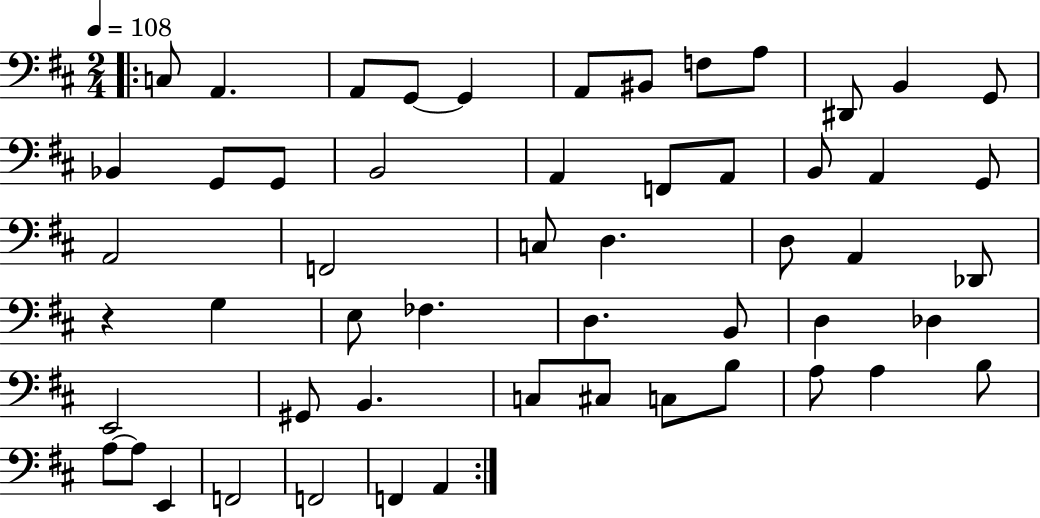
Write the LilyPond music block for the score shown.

{
  \clef bass
  \numericTimeSignature
  \time 2/4
  \key d \major
  \tempo 4 = 108
  \repeat volta 2 { \bar ".|:" c8 a,4. | a,8 g,8~ g,4 | a,8 bis,8 f8 a8 | dis,8 b,4 g,8 | \break bes,4 g,8 g,8 | b,2 | a,4 f,8 a,8 | b,8 a,4 g,8 | \break a,2 | f,2 | c8 d4. | d8 a,4 des,8 | \break r4 g4 | e8 fes4. | d4. b,8 | d4 des4 | \break e,2 | gis,8 b,4. | c8 cis8 c8 b8 | a8 a4 b8 | \break a8~ a8 e,4 | f,2 | f,2 | f,4 a,4 | \break }
}